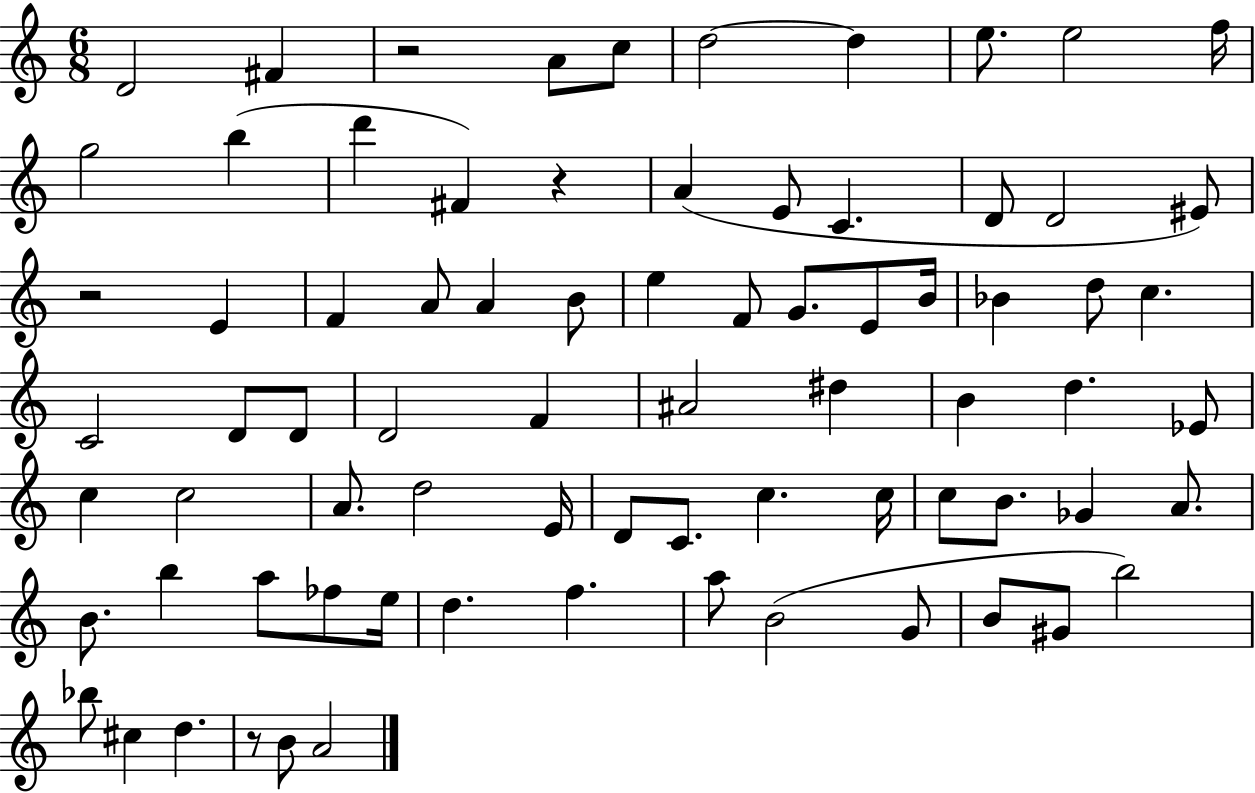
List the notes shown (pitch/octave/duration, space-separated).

D4/h F#4/q R/h A4/e C5/e D5/h D5/q E5/e. E5/h F5/s G5/h B5/q D6/q F#4/q R/q A4/q E4/e C4/q. D4/e D4/h E#4/e R/h E4/q F4/q A4/e A4/q B4/e E5/q F4/e G4/e. E4/e B4/s Bb4/q D5/e C5/q. C4/h D4/e D4/e D4/h F4/q A#4/h D#5/q B4/q D5/q. Eb4/e C5/q C5/h A4/e. D5/h E4/s D4/e C4/e. C5/q. C5/s C5/e B4/e. Gb4/q A4/e. B4/e. B5/q A5/e Fb5/e E5/s D5/q. F5/q. A5/e B4/h G4/e B4/e G#4/e B5/h Bb5/e C#5/q D5/q. R/e B4/e A4/h